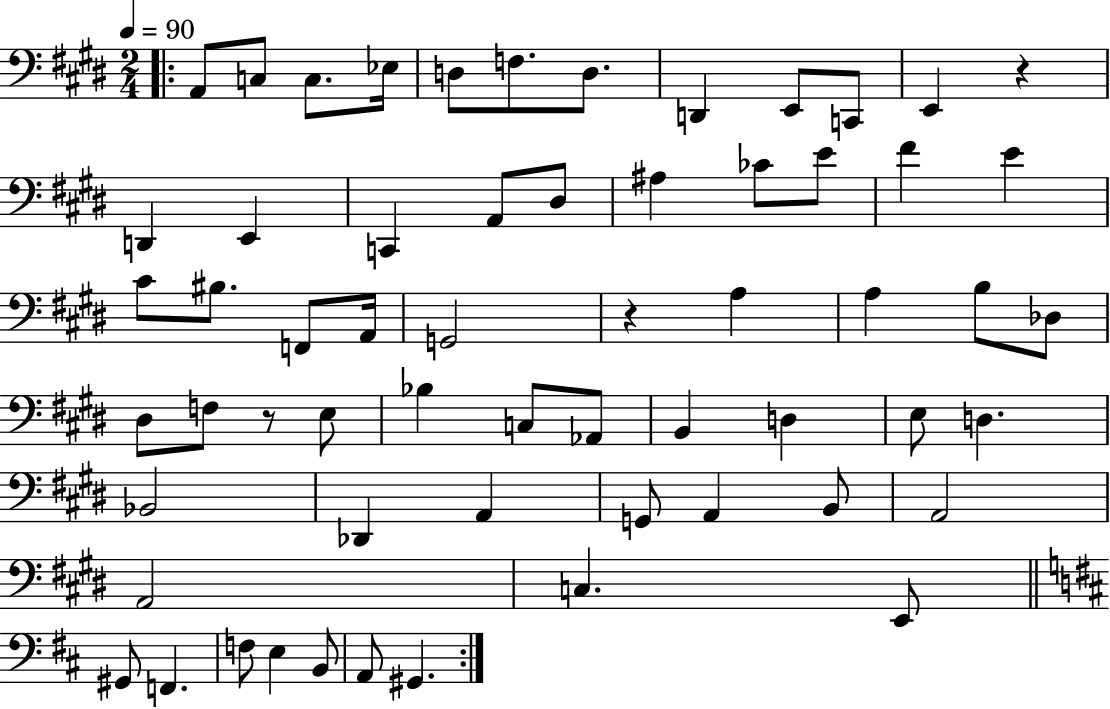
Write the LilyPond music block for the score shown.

{
  \clef bass
  \numericTimeSignature
  \time 2/4
  \key e \major
  \tempo 4 = 90
  \repeat volta 2 { \bar ".|:" a,8 c8 c8. ees16 | d8 f8. d8. | d,4 e,8 c,8 | e,4 r4 | \break d,4 e,4 | c,4 a,8 dis8 | ais4 ces'8 e'8 | fis'4 e'4 | \break cis'8 bis8. f,8 a,16 | g,2 | r4 a4 | a4 b8 des8 | \break dis8 f8 r8 e8 | bes4 c8 aes,8 | b,4 d4 | e8 d4. | \break bes,2 | des,4 a,4 | g,8 a,4 b,8 | a,2 | \break a,2 | c4. e,8 | \bar "||" \break \key d \major gis,8 f,4. | f8 e4 b,8 | a,8 gis,4. | }
}